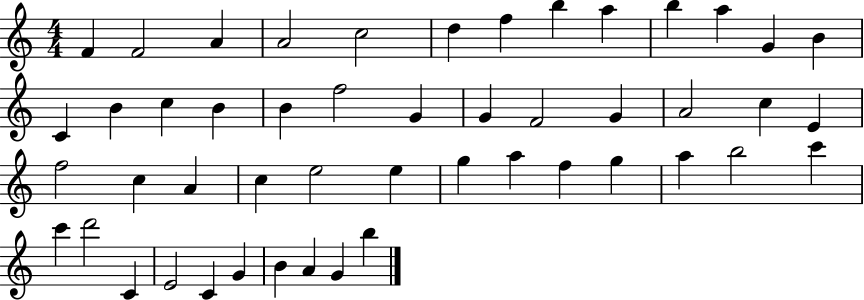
F4/q F4/h A4/q A4/h C5/h D5/q F5/q B5/q A5/q B5/q A5/q G4/q B4/q C4/q B4/q C5/q B4/q B4/q F5/h G4/q G4/q F4/h G4/q A4/h C5/q E4/q F5/h C5/q A4/q C5/q E5/h E5/q G5/q A5/q F5/q G5/q A5/q B5/h C6/q C6/q D6/h C4/q E4/h C4/q G4/q B4/q A4/q G4/q B5/q